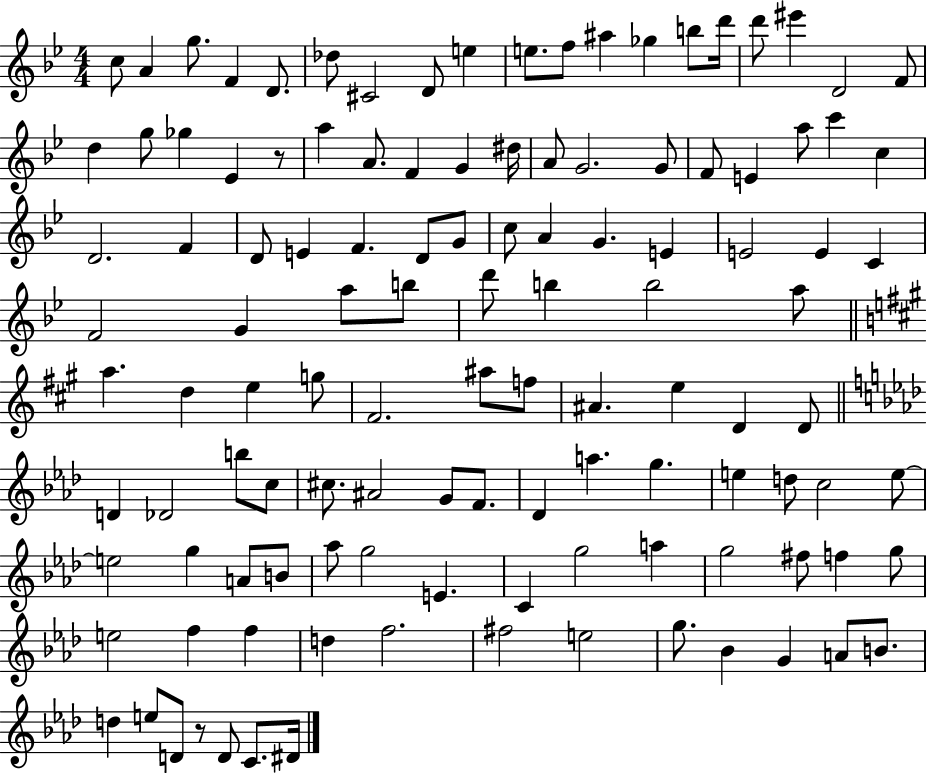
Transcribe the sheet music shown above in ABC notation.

X:1
T:
M:4/4
L:1/8
K:Bb
c A2 g3/2 F2 D3/2 | _d ^C4 =D =e2 | =e3/2 f ^a2 _g2 =b d'/2 | d' ^e'2 D4 F |
d2 g _g2 E2 z | a2 A3/2 F2 G2 ^d/2 | A G6 G | F =E2 a c'2 c2 |
D6 F2 | D =E2 F3 D G | c A2 G3 =E2 | =E4 =E2 C2 |
F4 G2 a =b | d' =b2 =b4 a ||
K:A
a3 d2 e2 =g | F6 ^a =f | ^A3 e2 D2 D ||
K:Ab
=D2 _D4 =b c | ^c3/2 ^A4 G F3/2 | D2 =a3 g3 | =e2 =d c4 =e- |
=e4 g2 =A =B | a g4 =E3 | C2 g4 =a2 | g4 ^f =f2 g |
=e4 f2 f2 | =d2 f6 | ^f4 =e4 | g3/2 B2 G2 =A =B3/2 |
=d2 =e =D z =D C3/2 ^D/2 |]